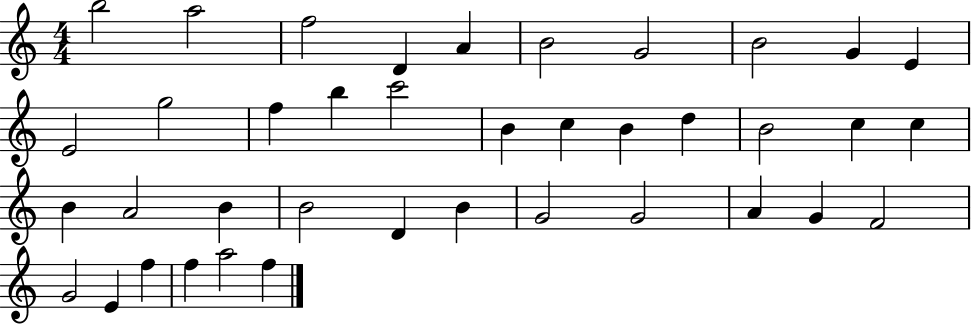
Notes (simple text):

B5/h A5/h F5/h D4/q A4/q B4/h G4/h B4/h G4/q E4/q E4/h G5/h F5/q B5/q C6/h B4/q C5/q B4/q D5/q B4/h C5/q C5/q B4/q A4/h B4/q B4/h D4/q B4/q G4/h G4/h A4/q G4/q F4/h G4/h E4/q F5/q F5/q A5/h F5/q